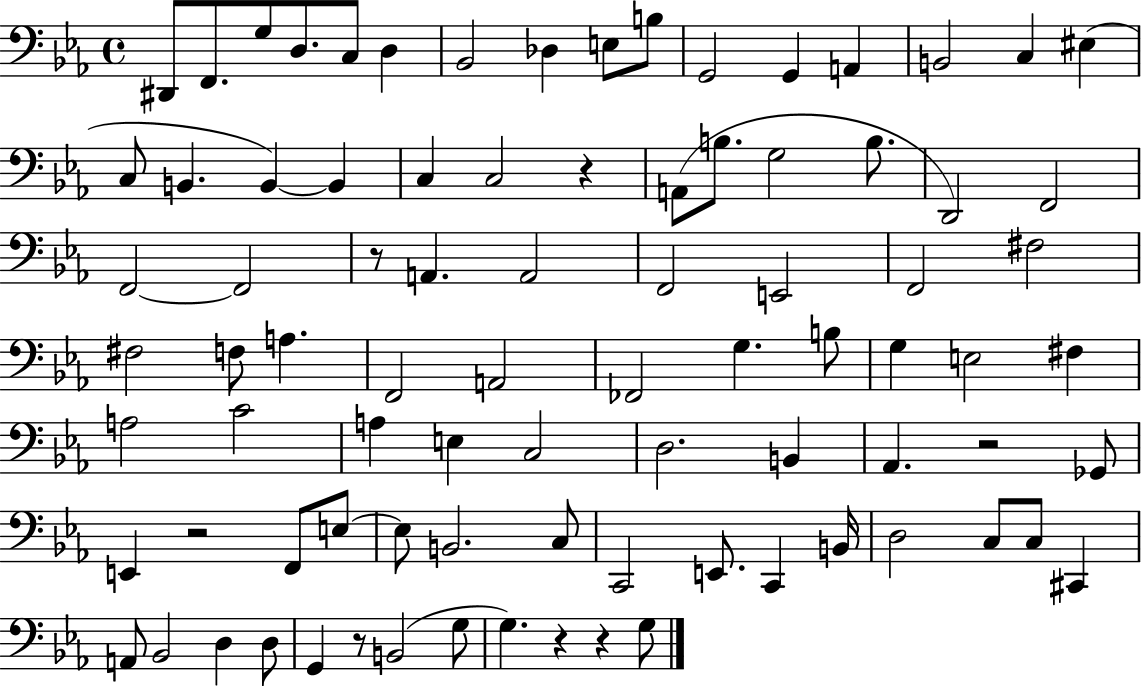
X:1
T:
M:C
L:1/8
K:Eb clef=bass
^D,, F,,3/2 G, =D,3/2 C, =D,2 | B,,4 _D,2 =E, =B, | G,,4 G,,2 =A,,2 | =B,,4 C,2 (^E,2 |
C, =B,,3 =B,,2-) =B,,2 | C,2 C,4 z2 | (=A,, =B,3/2 G,4 =B,3/2 | D,,4) F,,4 |
F,,4- F,,4 | z =A,,3 =A,,4 | F,,4 =E,,4 | F,,4 ^F,4 |
^F,4 =F, =A,3 | F,,4 =A,,4 | _F,,4 G,3 =B, | G,2 =E,4 ^F,2 |
=A,4 C4 | =A,2 =E,2 C,4 | D,6 =B,,2 | A,,3 z4 _G,, |
=E,,2 z4 F,, =E,- | =E, =B,,6 C, | C,,4 =E,,3/2 C,,2 =B,,/2 | D,4 C, C, ^C,,2 |
=A,, B,,4 D,2 D, | G,,2 z (=B,,4 G, | G,3) z2 z2 G, |]